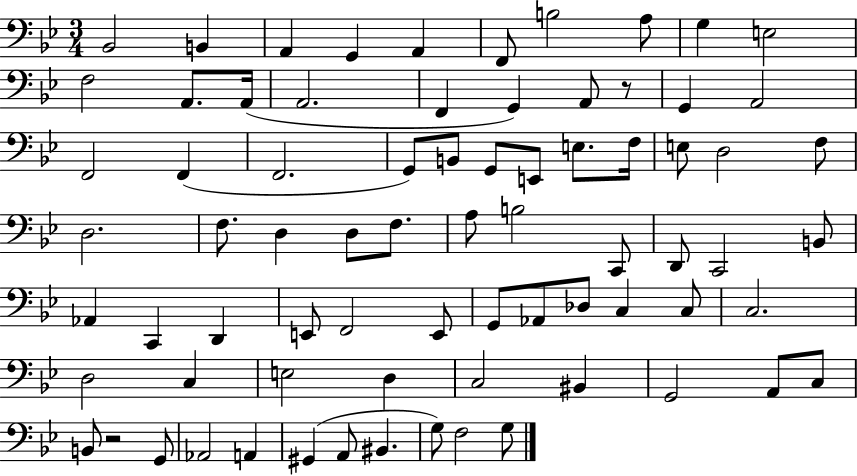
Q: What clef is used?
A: bass